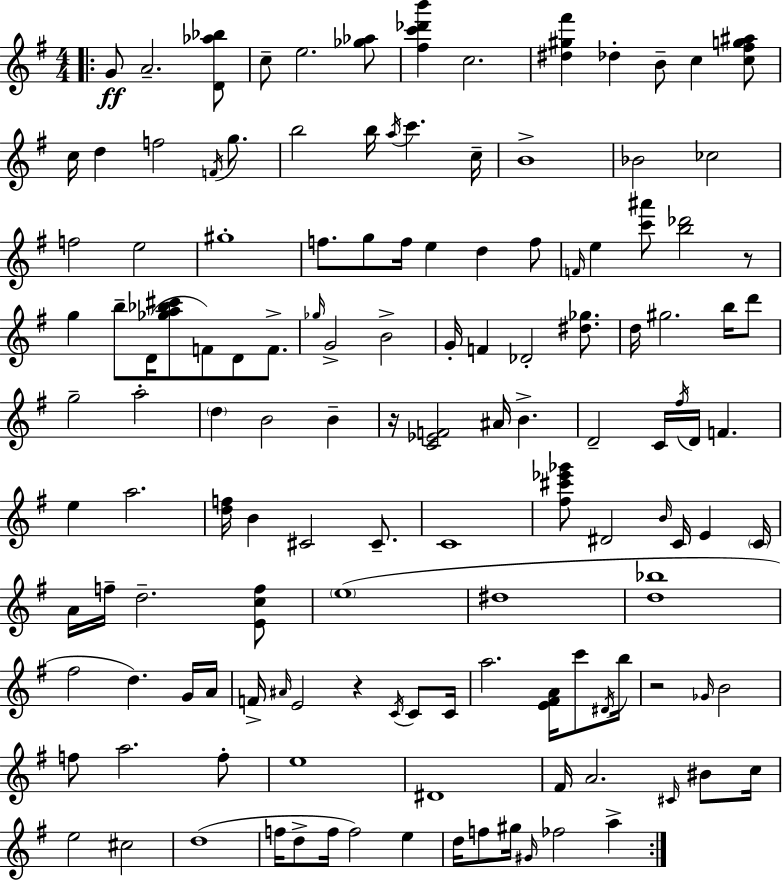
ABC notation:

X:1
T:
M:4/4
L:1/8
K:Em
|: !ff!G !tenuto!A6 [D_a_b] | !tenuto!c e6 [_g_a] | [fc'_d'b']2 c6 | [^d^gf']2 ._d2 !tenuto!B c2 [cf=g^a] |
c/2 d2 =f4 {/=F/2} g3/2 | b4 b/2 {/a/2} c'3 !tenuto!c/2 | !accent!B8 | _B4 _c4 |
=f4 e4 | .^g8 | =f3/2 g =f/2 e2 d2 =f | {=F/2} e2 [c'^a'] [b_d']4 z |
g2 !tenuto!b (D/2 [_ga_b^c'] =F) D !accent!=F3/2 | {_g/2} !accent!=G4 !accent!B4 | .G/2 =F2 ._D4 [^d_g]3/2 | d/2 ^g6 b/2 d' |
!tenuto!g4 .a4 | d2 B4 !tenuto!B2 | z/2 [C_E=F]4 ^A/2 !accent!B3 | !tenuto!D4 C/2 {/f/2} D/2 =F3 |
e2 a6 | [d=f]/2 B2 ^C4 !tenuto!^C3/2 | C8 | [f^c'_e'_g'] ^D4 {B/2} =C/2 =E2 =C/2 |
A/2 !tenuto!=f/2 !tenuto!d6 [Ec=f] | (e8 | ^d8 | [d_b]8 |
f4 d3) G/2 A/2 | !accent!=F/2 {^A/2} E4 z2 {/C/2} C C/2 | a6 [EFA]/2 c' {/^D/2} b/2 | z4 {_G/2} B4 |
=f a6 .=f | e8 | ^D8 | F/2 A6 {^C/2} ^B =c/2 |
e4 ^c4 | (d8 | =f/2 !accent!d =f/2 =f4) e2 | d/2 =f ^g/2 {^G/2} _f4 !accent!a2 :|